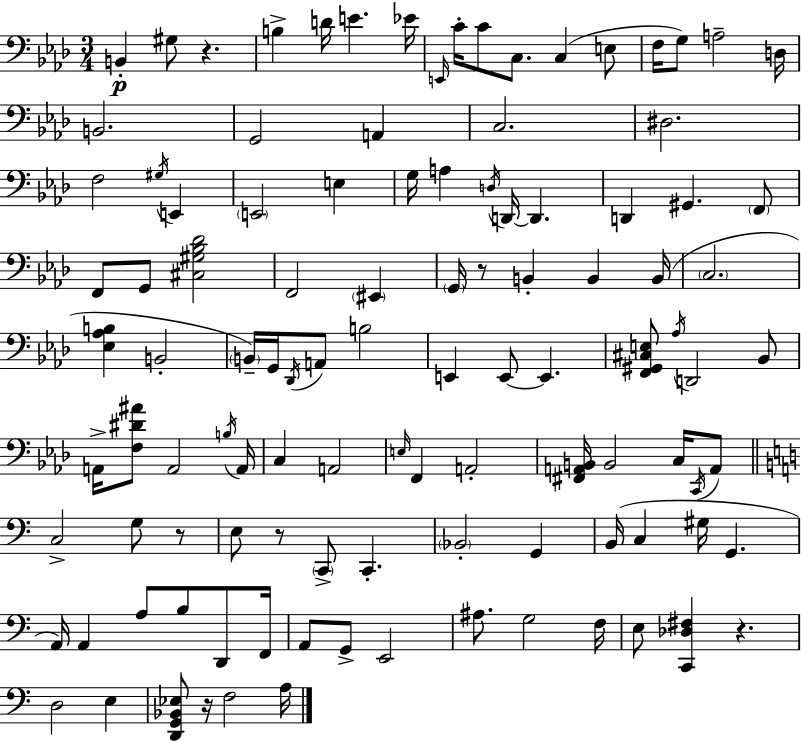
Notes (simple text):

B2/q G#3/e R/q. B3/q D4/s E4/q. Eb4/s {E2/s} C4/s C4/e C3/e. C3/q E3/e F3/s G3/e A3/h D3/s B2/h. G2/h A2/q C3/h. D#3/h. F3/h {G#3/s} E2/q E2/h E3/q G3/s A3/q {D3/s} D2/s D2/q. D2/q G#2/q. F2/e F2/e G2/e [C#3,G#3,Bb3,Db4]/h F2/h E#2/q G2/s R/e B2/q B2/q B2/s C3/h. [Eb3,Ab3,B3]/q B2/h B2/s G2/s {Db2/s} A2/e B3/h E2/q E2/e E2/q. [F2,G#2,C#3,E3]/e {Ab3/s} D2/h Bb2/e A2/s [F3,D#4,A#4]/e A2/h {B3/s} A2/s C3/q A2/h {E3/s} F2/q A2/h [F#2,A2,B2]/s B2/h C3/s {C2/s} A2/e C3/h G3/e R/e E3/e R/e C2/e C2/q. Bb2/h G2/q B2/s C3/q G#3/s G2/q. A2/s A2/q A3/e B3/e D2/e F2/s A2/e G2/e E2/h A#3/e. G3/h F3/s E3/e [C2,Db3,F#3]/q R/q. D3/h E3/q [D2,G2,Bb2,Eb3]/e R/s F3/h A3/s